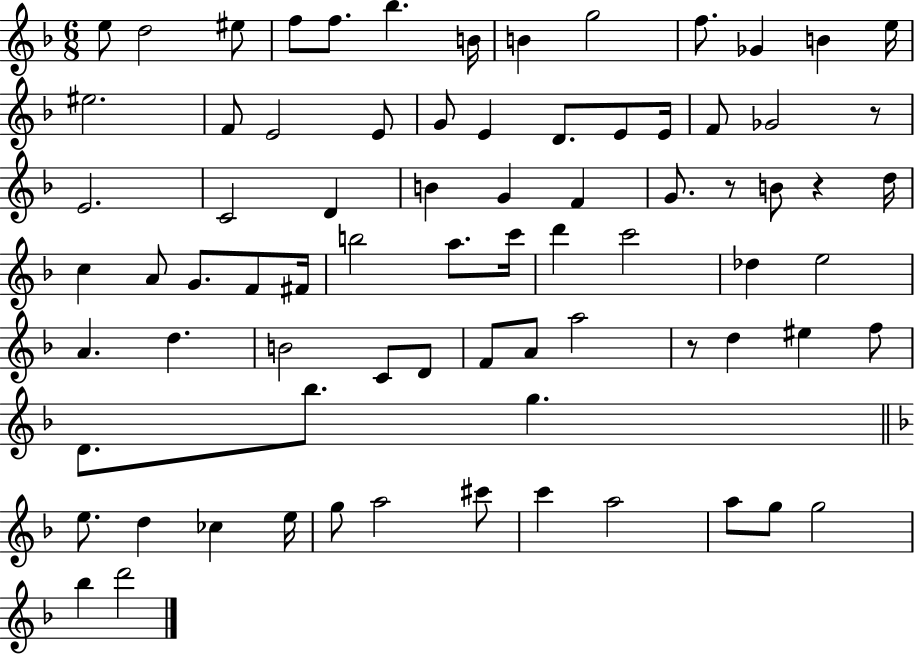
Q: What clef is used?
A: treble